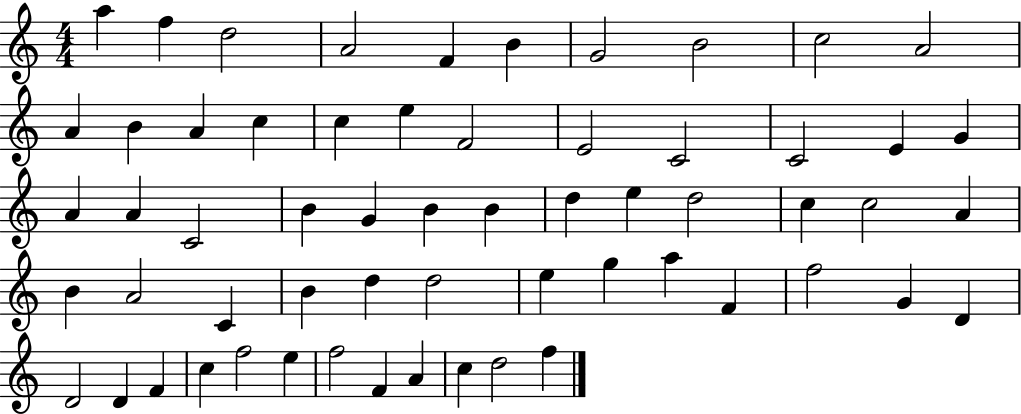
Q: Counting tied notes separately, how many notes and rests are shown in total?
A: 60